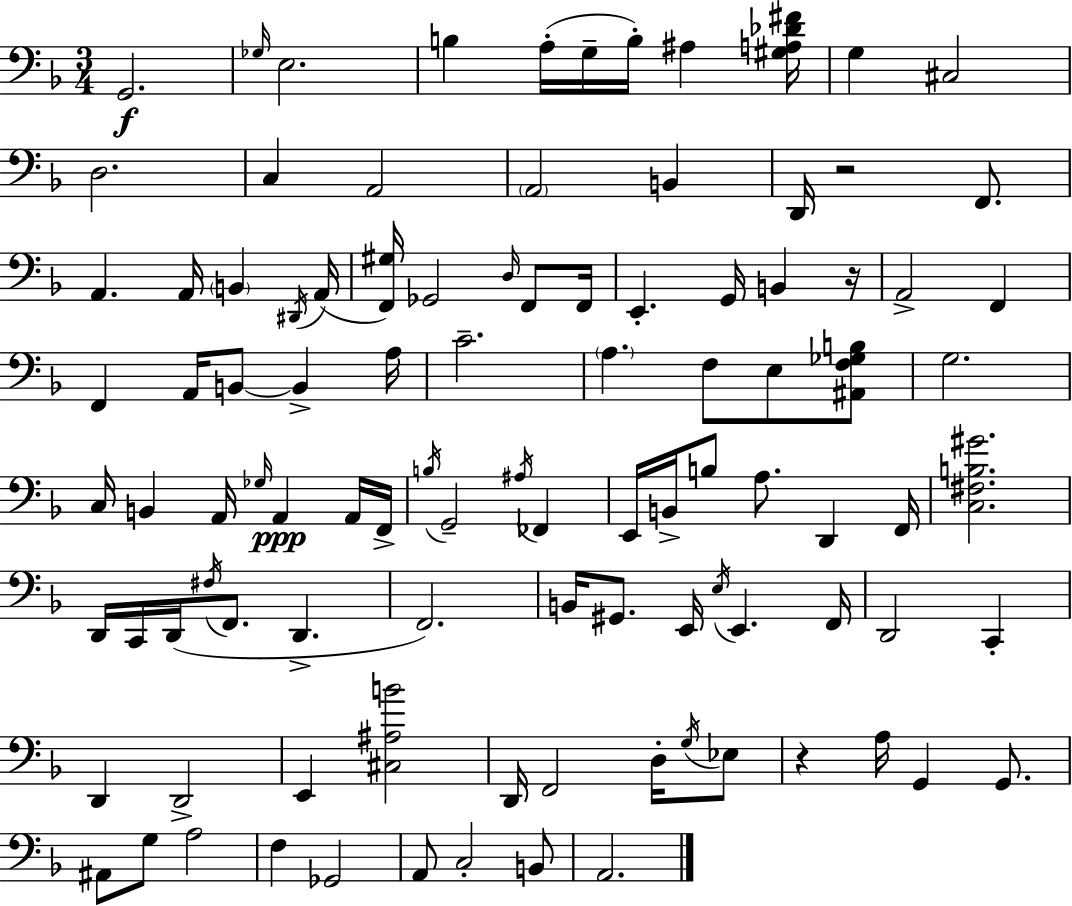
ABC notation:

X:1
T:
M:3/4
L:1/8
K:Dm clef=bass
!f!G,,6 | {_G,/2} E,6 | =B,2 (.A,/2 !tenuto!G,/2 .=B,/2) ^A,2 [^G,=A,_D^F]/2 | G,2 ^C,4 |
D,6 | C,2 A,,4 | A,,4 =B,,2 | D,,/2 z4 F,,3/2 |
A,,3 A,,/2 =B,,2 {/^D,,/2} (A,,/2 | [F,,^G,]/2) _G,,4 {D,/2} F,, F,,/2 | .E,,3 G,,/2 =B,,2 z/2 | !accent!A,,4 F,,2 |
F,,2 A,,/2 =B,,- !accent!=B,,2 A,/2 | !tenuto!C6 | A,3 F, E, [^A,,F,_G,=B,] | G,6 |
C,/2 =B,,2 A,,/2 {_G,/2} !ppp!A,,2 A,,/2 !accent!F,,/2 | {/=B,/2} !tenuto!G,,4 {/^A,/2} _F,,2 | E,,/2 !accent!=B,,/2 =B, A,3/2 D,,2 F,,/2 | [C,^F,=B,^G]6 |
D,,/2 C,,/2 (D,,/2 {/^F,/2} =F,,3/2 !accent!D,,3 | F,,6) | =B,,/2 ^G,,3/2 E,,/2 {/E,/2} E,,3 F,,/2 | D,,4 .C,,2 |
D,,2 !accent!D,,4 | E,,2 [^C,^A,=B]4 | D,,/2 F,,4 .D,/2 {/G,/2} _E, | z2 A,/2 G,,2 G,,3/2 |
^A,, G, =A,4 | F,2 _G,,4 | A,, .C,4 =B,, | A,,6 |]